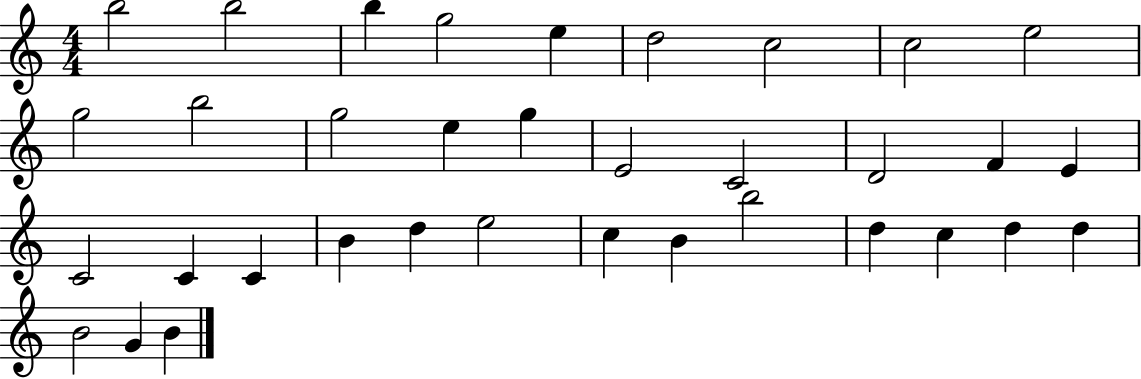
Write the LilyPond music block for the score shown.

{
  \clef treble
  \numericTimeSignature
  \time 4/4
  \key c \major
  b''2 b''2 | b''4 g''2 e''4 | d''2 c''2 | c''2 e''2 | \break g''2 b''2 | g''2 e''4 g''4 | e'2 c'2 | d'2 f'4 e'4 | \break c'2 c'4 c'4 | b'4 d''4 e''2 | c''4 b'4 b''2 | d''4 c''4 d''4 d''4 | \break b'2 g'4 b'4 | \bar "|."
}